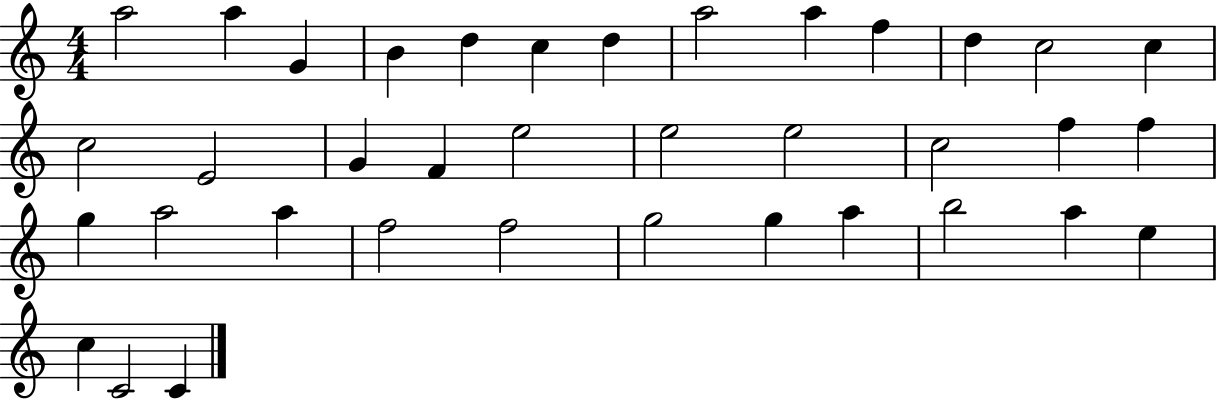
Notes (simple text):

A5/h A5/q G4/q B4/q D5/q C5/q D5/q A5/h A5/q F5/q D5/q C5/h C5/q C5/h E4/h G4/q F4/q E5/h E5/h E5/h C5/h F5/q F5/q G5/q A5/h A5/q F5/h F5/h G5/h G5/q A5/q B5/h A5/q E5/q C5/q C4/h C4/q